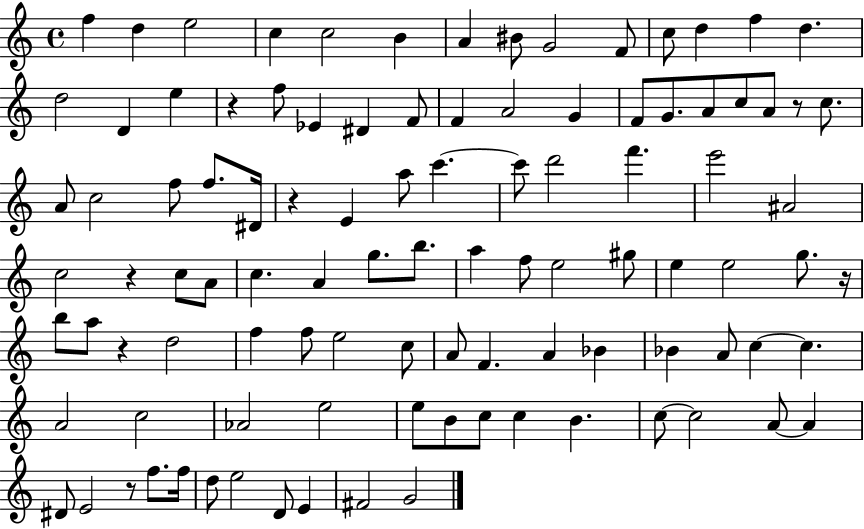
X:1
T:
M:C
L:1/8
K:C
f2 d2 e4 | c2 c4 B2 | A2 ^B G4 F | c d2 f2 d3 |
d4 D2 e2 | z2 f _E2 ^D2 F | F2 A4 G2 | F G3/2 A c A z c3/2 |
A c4 f f3/2 ^D/2 | z2 E2 a c'3- | c' d'4 f'3 | e'4 ^A4 |
c4 z2 c A | c3 A2 g3/2 b3/2 | a2 f e4 ^g | e2 e4 g3/2 z/2 |
b a z2 d4 | f2 f e4 c | A F3 A2 _B2 | _B2 A c2- c3 |
A4 c4 | _A4 e4 | e B c c2 B3 | c- c4 A- A2 |
^D E4 z f3/2 f/2 | d e4 D E2 | ^F4 G4 |]